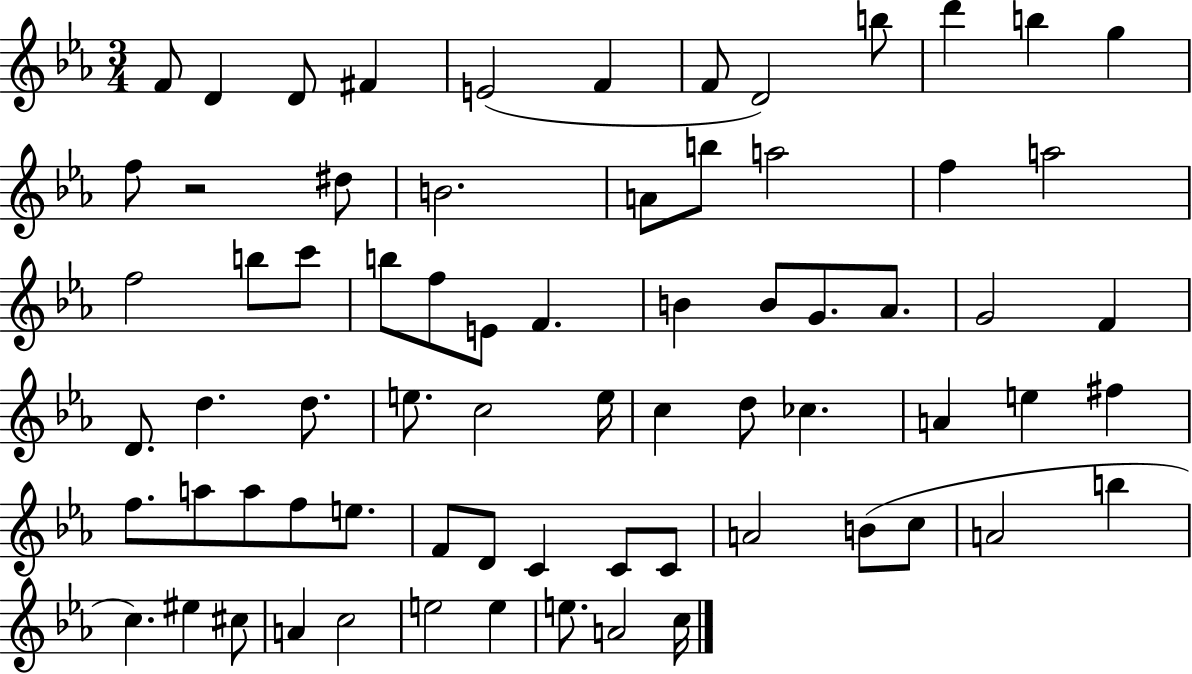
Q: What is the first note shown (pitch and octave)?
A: F4